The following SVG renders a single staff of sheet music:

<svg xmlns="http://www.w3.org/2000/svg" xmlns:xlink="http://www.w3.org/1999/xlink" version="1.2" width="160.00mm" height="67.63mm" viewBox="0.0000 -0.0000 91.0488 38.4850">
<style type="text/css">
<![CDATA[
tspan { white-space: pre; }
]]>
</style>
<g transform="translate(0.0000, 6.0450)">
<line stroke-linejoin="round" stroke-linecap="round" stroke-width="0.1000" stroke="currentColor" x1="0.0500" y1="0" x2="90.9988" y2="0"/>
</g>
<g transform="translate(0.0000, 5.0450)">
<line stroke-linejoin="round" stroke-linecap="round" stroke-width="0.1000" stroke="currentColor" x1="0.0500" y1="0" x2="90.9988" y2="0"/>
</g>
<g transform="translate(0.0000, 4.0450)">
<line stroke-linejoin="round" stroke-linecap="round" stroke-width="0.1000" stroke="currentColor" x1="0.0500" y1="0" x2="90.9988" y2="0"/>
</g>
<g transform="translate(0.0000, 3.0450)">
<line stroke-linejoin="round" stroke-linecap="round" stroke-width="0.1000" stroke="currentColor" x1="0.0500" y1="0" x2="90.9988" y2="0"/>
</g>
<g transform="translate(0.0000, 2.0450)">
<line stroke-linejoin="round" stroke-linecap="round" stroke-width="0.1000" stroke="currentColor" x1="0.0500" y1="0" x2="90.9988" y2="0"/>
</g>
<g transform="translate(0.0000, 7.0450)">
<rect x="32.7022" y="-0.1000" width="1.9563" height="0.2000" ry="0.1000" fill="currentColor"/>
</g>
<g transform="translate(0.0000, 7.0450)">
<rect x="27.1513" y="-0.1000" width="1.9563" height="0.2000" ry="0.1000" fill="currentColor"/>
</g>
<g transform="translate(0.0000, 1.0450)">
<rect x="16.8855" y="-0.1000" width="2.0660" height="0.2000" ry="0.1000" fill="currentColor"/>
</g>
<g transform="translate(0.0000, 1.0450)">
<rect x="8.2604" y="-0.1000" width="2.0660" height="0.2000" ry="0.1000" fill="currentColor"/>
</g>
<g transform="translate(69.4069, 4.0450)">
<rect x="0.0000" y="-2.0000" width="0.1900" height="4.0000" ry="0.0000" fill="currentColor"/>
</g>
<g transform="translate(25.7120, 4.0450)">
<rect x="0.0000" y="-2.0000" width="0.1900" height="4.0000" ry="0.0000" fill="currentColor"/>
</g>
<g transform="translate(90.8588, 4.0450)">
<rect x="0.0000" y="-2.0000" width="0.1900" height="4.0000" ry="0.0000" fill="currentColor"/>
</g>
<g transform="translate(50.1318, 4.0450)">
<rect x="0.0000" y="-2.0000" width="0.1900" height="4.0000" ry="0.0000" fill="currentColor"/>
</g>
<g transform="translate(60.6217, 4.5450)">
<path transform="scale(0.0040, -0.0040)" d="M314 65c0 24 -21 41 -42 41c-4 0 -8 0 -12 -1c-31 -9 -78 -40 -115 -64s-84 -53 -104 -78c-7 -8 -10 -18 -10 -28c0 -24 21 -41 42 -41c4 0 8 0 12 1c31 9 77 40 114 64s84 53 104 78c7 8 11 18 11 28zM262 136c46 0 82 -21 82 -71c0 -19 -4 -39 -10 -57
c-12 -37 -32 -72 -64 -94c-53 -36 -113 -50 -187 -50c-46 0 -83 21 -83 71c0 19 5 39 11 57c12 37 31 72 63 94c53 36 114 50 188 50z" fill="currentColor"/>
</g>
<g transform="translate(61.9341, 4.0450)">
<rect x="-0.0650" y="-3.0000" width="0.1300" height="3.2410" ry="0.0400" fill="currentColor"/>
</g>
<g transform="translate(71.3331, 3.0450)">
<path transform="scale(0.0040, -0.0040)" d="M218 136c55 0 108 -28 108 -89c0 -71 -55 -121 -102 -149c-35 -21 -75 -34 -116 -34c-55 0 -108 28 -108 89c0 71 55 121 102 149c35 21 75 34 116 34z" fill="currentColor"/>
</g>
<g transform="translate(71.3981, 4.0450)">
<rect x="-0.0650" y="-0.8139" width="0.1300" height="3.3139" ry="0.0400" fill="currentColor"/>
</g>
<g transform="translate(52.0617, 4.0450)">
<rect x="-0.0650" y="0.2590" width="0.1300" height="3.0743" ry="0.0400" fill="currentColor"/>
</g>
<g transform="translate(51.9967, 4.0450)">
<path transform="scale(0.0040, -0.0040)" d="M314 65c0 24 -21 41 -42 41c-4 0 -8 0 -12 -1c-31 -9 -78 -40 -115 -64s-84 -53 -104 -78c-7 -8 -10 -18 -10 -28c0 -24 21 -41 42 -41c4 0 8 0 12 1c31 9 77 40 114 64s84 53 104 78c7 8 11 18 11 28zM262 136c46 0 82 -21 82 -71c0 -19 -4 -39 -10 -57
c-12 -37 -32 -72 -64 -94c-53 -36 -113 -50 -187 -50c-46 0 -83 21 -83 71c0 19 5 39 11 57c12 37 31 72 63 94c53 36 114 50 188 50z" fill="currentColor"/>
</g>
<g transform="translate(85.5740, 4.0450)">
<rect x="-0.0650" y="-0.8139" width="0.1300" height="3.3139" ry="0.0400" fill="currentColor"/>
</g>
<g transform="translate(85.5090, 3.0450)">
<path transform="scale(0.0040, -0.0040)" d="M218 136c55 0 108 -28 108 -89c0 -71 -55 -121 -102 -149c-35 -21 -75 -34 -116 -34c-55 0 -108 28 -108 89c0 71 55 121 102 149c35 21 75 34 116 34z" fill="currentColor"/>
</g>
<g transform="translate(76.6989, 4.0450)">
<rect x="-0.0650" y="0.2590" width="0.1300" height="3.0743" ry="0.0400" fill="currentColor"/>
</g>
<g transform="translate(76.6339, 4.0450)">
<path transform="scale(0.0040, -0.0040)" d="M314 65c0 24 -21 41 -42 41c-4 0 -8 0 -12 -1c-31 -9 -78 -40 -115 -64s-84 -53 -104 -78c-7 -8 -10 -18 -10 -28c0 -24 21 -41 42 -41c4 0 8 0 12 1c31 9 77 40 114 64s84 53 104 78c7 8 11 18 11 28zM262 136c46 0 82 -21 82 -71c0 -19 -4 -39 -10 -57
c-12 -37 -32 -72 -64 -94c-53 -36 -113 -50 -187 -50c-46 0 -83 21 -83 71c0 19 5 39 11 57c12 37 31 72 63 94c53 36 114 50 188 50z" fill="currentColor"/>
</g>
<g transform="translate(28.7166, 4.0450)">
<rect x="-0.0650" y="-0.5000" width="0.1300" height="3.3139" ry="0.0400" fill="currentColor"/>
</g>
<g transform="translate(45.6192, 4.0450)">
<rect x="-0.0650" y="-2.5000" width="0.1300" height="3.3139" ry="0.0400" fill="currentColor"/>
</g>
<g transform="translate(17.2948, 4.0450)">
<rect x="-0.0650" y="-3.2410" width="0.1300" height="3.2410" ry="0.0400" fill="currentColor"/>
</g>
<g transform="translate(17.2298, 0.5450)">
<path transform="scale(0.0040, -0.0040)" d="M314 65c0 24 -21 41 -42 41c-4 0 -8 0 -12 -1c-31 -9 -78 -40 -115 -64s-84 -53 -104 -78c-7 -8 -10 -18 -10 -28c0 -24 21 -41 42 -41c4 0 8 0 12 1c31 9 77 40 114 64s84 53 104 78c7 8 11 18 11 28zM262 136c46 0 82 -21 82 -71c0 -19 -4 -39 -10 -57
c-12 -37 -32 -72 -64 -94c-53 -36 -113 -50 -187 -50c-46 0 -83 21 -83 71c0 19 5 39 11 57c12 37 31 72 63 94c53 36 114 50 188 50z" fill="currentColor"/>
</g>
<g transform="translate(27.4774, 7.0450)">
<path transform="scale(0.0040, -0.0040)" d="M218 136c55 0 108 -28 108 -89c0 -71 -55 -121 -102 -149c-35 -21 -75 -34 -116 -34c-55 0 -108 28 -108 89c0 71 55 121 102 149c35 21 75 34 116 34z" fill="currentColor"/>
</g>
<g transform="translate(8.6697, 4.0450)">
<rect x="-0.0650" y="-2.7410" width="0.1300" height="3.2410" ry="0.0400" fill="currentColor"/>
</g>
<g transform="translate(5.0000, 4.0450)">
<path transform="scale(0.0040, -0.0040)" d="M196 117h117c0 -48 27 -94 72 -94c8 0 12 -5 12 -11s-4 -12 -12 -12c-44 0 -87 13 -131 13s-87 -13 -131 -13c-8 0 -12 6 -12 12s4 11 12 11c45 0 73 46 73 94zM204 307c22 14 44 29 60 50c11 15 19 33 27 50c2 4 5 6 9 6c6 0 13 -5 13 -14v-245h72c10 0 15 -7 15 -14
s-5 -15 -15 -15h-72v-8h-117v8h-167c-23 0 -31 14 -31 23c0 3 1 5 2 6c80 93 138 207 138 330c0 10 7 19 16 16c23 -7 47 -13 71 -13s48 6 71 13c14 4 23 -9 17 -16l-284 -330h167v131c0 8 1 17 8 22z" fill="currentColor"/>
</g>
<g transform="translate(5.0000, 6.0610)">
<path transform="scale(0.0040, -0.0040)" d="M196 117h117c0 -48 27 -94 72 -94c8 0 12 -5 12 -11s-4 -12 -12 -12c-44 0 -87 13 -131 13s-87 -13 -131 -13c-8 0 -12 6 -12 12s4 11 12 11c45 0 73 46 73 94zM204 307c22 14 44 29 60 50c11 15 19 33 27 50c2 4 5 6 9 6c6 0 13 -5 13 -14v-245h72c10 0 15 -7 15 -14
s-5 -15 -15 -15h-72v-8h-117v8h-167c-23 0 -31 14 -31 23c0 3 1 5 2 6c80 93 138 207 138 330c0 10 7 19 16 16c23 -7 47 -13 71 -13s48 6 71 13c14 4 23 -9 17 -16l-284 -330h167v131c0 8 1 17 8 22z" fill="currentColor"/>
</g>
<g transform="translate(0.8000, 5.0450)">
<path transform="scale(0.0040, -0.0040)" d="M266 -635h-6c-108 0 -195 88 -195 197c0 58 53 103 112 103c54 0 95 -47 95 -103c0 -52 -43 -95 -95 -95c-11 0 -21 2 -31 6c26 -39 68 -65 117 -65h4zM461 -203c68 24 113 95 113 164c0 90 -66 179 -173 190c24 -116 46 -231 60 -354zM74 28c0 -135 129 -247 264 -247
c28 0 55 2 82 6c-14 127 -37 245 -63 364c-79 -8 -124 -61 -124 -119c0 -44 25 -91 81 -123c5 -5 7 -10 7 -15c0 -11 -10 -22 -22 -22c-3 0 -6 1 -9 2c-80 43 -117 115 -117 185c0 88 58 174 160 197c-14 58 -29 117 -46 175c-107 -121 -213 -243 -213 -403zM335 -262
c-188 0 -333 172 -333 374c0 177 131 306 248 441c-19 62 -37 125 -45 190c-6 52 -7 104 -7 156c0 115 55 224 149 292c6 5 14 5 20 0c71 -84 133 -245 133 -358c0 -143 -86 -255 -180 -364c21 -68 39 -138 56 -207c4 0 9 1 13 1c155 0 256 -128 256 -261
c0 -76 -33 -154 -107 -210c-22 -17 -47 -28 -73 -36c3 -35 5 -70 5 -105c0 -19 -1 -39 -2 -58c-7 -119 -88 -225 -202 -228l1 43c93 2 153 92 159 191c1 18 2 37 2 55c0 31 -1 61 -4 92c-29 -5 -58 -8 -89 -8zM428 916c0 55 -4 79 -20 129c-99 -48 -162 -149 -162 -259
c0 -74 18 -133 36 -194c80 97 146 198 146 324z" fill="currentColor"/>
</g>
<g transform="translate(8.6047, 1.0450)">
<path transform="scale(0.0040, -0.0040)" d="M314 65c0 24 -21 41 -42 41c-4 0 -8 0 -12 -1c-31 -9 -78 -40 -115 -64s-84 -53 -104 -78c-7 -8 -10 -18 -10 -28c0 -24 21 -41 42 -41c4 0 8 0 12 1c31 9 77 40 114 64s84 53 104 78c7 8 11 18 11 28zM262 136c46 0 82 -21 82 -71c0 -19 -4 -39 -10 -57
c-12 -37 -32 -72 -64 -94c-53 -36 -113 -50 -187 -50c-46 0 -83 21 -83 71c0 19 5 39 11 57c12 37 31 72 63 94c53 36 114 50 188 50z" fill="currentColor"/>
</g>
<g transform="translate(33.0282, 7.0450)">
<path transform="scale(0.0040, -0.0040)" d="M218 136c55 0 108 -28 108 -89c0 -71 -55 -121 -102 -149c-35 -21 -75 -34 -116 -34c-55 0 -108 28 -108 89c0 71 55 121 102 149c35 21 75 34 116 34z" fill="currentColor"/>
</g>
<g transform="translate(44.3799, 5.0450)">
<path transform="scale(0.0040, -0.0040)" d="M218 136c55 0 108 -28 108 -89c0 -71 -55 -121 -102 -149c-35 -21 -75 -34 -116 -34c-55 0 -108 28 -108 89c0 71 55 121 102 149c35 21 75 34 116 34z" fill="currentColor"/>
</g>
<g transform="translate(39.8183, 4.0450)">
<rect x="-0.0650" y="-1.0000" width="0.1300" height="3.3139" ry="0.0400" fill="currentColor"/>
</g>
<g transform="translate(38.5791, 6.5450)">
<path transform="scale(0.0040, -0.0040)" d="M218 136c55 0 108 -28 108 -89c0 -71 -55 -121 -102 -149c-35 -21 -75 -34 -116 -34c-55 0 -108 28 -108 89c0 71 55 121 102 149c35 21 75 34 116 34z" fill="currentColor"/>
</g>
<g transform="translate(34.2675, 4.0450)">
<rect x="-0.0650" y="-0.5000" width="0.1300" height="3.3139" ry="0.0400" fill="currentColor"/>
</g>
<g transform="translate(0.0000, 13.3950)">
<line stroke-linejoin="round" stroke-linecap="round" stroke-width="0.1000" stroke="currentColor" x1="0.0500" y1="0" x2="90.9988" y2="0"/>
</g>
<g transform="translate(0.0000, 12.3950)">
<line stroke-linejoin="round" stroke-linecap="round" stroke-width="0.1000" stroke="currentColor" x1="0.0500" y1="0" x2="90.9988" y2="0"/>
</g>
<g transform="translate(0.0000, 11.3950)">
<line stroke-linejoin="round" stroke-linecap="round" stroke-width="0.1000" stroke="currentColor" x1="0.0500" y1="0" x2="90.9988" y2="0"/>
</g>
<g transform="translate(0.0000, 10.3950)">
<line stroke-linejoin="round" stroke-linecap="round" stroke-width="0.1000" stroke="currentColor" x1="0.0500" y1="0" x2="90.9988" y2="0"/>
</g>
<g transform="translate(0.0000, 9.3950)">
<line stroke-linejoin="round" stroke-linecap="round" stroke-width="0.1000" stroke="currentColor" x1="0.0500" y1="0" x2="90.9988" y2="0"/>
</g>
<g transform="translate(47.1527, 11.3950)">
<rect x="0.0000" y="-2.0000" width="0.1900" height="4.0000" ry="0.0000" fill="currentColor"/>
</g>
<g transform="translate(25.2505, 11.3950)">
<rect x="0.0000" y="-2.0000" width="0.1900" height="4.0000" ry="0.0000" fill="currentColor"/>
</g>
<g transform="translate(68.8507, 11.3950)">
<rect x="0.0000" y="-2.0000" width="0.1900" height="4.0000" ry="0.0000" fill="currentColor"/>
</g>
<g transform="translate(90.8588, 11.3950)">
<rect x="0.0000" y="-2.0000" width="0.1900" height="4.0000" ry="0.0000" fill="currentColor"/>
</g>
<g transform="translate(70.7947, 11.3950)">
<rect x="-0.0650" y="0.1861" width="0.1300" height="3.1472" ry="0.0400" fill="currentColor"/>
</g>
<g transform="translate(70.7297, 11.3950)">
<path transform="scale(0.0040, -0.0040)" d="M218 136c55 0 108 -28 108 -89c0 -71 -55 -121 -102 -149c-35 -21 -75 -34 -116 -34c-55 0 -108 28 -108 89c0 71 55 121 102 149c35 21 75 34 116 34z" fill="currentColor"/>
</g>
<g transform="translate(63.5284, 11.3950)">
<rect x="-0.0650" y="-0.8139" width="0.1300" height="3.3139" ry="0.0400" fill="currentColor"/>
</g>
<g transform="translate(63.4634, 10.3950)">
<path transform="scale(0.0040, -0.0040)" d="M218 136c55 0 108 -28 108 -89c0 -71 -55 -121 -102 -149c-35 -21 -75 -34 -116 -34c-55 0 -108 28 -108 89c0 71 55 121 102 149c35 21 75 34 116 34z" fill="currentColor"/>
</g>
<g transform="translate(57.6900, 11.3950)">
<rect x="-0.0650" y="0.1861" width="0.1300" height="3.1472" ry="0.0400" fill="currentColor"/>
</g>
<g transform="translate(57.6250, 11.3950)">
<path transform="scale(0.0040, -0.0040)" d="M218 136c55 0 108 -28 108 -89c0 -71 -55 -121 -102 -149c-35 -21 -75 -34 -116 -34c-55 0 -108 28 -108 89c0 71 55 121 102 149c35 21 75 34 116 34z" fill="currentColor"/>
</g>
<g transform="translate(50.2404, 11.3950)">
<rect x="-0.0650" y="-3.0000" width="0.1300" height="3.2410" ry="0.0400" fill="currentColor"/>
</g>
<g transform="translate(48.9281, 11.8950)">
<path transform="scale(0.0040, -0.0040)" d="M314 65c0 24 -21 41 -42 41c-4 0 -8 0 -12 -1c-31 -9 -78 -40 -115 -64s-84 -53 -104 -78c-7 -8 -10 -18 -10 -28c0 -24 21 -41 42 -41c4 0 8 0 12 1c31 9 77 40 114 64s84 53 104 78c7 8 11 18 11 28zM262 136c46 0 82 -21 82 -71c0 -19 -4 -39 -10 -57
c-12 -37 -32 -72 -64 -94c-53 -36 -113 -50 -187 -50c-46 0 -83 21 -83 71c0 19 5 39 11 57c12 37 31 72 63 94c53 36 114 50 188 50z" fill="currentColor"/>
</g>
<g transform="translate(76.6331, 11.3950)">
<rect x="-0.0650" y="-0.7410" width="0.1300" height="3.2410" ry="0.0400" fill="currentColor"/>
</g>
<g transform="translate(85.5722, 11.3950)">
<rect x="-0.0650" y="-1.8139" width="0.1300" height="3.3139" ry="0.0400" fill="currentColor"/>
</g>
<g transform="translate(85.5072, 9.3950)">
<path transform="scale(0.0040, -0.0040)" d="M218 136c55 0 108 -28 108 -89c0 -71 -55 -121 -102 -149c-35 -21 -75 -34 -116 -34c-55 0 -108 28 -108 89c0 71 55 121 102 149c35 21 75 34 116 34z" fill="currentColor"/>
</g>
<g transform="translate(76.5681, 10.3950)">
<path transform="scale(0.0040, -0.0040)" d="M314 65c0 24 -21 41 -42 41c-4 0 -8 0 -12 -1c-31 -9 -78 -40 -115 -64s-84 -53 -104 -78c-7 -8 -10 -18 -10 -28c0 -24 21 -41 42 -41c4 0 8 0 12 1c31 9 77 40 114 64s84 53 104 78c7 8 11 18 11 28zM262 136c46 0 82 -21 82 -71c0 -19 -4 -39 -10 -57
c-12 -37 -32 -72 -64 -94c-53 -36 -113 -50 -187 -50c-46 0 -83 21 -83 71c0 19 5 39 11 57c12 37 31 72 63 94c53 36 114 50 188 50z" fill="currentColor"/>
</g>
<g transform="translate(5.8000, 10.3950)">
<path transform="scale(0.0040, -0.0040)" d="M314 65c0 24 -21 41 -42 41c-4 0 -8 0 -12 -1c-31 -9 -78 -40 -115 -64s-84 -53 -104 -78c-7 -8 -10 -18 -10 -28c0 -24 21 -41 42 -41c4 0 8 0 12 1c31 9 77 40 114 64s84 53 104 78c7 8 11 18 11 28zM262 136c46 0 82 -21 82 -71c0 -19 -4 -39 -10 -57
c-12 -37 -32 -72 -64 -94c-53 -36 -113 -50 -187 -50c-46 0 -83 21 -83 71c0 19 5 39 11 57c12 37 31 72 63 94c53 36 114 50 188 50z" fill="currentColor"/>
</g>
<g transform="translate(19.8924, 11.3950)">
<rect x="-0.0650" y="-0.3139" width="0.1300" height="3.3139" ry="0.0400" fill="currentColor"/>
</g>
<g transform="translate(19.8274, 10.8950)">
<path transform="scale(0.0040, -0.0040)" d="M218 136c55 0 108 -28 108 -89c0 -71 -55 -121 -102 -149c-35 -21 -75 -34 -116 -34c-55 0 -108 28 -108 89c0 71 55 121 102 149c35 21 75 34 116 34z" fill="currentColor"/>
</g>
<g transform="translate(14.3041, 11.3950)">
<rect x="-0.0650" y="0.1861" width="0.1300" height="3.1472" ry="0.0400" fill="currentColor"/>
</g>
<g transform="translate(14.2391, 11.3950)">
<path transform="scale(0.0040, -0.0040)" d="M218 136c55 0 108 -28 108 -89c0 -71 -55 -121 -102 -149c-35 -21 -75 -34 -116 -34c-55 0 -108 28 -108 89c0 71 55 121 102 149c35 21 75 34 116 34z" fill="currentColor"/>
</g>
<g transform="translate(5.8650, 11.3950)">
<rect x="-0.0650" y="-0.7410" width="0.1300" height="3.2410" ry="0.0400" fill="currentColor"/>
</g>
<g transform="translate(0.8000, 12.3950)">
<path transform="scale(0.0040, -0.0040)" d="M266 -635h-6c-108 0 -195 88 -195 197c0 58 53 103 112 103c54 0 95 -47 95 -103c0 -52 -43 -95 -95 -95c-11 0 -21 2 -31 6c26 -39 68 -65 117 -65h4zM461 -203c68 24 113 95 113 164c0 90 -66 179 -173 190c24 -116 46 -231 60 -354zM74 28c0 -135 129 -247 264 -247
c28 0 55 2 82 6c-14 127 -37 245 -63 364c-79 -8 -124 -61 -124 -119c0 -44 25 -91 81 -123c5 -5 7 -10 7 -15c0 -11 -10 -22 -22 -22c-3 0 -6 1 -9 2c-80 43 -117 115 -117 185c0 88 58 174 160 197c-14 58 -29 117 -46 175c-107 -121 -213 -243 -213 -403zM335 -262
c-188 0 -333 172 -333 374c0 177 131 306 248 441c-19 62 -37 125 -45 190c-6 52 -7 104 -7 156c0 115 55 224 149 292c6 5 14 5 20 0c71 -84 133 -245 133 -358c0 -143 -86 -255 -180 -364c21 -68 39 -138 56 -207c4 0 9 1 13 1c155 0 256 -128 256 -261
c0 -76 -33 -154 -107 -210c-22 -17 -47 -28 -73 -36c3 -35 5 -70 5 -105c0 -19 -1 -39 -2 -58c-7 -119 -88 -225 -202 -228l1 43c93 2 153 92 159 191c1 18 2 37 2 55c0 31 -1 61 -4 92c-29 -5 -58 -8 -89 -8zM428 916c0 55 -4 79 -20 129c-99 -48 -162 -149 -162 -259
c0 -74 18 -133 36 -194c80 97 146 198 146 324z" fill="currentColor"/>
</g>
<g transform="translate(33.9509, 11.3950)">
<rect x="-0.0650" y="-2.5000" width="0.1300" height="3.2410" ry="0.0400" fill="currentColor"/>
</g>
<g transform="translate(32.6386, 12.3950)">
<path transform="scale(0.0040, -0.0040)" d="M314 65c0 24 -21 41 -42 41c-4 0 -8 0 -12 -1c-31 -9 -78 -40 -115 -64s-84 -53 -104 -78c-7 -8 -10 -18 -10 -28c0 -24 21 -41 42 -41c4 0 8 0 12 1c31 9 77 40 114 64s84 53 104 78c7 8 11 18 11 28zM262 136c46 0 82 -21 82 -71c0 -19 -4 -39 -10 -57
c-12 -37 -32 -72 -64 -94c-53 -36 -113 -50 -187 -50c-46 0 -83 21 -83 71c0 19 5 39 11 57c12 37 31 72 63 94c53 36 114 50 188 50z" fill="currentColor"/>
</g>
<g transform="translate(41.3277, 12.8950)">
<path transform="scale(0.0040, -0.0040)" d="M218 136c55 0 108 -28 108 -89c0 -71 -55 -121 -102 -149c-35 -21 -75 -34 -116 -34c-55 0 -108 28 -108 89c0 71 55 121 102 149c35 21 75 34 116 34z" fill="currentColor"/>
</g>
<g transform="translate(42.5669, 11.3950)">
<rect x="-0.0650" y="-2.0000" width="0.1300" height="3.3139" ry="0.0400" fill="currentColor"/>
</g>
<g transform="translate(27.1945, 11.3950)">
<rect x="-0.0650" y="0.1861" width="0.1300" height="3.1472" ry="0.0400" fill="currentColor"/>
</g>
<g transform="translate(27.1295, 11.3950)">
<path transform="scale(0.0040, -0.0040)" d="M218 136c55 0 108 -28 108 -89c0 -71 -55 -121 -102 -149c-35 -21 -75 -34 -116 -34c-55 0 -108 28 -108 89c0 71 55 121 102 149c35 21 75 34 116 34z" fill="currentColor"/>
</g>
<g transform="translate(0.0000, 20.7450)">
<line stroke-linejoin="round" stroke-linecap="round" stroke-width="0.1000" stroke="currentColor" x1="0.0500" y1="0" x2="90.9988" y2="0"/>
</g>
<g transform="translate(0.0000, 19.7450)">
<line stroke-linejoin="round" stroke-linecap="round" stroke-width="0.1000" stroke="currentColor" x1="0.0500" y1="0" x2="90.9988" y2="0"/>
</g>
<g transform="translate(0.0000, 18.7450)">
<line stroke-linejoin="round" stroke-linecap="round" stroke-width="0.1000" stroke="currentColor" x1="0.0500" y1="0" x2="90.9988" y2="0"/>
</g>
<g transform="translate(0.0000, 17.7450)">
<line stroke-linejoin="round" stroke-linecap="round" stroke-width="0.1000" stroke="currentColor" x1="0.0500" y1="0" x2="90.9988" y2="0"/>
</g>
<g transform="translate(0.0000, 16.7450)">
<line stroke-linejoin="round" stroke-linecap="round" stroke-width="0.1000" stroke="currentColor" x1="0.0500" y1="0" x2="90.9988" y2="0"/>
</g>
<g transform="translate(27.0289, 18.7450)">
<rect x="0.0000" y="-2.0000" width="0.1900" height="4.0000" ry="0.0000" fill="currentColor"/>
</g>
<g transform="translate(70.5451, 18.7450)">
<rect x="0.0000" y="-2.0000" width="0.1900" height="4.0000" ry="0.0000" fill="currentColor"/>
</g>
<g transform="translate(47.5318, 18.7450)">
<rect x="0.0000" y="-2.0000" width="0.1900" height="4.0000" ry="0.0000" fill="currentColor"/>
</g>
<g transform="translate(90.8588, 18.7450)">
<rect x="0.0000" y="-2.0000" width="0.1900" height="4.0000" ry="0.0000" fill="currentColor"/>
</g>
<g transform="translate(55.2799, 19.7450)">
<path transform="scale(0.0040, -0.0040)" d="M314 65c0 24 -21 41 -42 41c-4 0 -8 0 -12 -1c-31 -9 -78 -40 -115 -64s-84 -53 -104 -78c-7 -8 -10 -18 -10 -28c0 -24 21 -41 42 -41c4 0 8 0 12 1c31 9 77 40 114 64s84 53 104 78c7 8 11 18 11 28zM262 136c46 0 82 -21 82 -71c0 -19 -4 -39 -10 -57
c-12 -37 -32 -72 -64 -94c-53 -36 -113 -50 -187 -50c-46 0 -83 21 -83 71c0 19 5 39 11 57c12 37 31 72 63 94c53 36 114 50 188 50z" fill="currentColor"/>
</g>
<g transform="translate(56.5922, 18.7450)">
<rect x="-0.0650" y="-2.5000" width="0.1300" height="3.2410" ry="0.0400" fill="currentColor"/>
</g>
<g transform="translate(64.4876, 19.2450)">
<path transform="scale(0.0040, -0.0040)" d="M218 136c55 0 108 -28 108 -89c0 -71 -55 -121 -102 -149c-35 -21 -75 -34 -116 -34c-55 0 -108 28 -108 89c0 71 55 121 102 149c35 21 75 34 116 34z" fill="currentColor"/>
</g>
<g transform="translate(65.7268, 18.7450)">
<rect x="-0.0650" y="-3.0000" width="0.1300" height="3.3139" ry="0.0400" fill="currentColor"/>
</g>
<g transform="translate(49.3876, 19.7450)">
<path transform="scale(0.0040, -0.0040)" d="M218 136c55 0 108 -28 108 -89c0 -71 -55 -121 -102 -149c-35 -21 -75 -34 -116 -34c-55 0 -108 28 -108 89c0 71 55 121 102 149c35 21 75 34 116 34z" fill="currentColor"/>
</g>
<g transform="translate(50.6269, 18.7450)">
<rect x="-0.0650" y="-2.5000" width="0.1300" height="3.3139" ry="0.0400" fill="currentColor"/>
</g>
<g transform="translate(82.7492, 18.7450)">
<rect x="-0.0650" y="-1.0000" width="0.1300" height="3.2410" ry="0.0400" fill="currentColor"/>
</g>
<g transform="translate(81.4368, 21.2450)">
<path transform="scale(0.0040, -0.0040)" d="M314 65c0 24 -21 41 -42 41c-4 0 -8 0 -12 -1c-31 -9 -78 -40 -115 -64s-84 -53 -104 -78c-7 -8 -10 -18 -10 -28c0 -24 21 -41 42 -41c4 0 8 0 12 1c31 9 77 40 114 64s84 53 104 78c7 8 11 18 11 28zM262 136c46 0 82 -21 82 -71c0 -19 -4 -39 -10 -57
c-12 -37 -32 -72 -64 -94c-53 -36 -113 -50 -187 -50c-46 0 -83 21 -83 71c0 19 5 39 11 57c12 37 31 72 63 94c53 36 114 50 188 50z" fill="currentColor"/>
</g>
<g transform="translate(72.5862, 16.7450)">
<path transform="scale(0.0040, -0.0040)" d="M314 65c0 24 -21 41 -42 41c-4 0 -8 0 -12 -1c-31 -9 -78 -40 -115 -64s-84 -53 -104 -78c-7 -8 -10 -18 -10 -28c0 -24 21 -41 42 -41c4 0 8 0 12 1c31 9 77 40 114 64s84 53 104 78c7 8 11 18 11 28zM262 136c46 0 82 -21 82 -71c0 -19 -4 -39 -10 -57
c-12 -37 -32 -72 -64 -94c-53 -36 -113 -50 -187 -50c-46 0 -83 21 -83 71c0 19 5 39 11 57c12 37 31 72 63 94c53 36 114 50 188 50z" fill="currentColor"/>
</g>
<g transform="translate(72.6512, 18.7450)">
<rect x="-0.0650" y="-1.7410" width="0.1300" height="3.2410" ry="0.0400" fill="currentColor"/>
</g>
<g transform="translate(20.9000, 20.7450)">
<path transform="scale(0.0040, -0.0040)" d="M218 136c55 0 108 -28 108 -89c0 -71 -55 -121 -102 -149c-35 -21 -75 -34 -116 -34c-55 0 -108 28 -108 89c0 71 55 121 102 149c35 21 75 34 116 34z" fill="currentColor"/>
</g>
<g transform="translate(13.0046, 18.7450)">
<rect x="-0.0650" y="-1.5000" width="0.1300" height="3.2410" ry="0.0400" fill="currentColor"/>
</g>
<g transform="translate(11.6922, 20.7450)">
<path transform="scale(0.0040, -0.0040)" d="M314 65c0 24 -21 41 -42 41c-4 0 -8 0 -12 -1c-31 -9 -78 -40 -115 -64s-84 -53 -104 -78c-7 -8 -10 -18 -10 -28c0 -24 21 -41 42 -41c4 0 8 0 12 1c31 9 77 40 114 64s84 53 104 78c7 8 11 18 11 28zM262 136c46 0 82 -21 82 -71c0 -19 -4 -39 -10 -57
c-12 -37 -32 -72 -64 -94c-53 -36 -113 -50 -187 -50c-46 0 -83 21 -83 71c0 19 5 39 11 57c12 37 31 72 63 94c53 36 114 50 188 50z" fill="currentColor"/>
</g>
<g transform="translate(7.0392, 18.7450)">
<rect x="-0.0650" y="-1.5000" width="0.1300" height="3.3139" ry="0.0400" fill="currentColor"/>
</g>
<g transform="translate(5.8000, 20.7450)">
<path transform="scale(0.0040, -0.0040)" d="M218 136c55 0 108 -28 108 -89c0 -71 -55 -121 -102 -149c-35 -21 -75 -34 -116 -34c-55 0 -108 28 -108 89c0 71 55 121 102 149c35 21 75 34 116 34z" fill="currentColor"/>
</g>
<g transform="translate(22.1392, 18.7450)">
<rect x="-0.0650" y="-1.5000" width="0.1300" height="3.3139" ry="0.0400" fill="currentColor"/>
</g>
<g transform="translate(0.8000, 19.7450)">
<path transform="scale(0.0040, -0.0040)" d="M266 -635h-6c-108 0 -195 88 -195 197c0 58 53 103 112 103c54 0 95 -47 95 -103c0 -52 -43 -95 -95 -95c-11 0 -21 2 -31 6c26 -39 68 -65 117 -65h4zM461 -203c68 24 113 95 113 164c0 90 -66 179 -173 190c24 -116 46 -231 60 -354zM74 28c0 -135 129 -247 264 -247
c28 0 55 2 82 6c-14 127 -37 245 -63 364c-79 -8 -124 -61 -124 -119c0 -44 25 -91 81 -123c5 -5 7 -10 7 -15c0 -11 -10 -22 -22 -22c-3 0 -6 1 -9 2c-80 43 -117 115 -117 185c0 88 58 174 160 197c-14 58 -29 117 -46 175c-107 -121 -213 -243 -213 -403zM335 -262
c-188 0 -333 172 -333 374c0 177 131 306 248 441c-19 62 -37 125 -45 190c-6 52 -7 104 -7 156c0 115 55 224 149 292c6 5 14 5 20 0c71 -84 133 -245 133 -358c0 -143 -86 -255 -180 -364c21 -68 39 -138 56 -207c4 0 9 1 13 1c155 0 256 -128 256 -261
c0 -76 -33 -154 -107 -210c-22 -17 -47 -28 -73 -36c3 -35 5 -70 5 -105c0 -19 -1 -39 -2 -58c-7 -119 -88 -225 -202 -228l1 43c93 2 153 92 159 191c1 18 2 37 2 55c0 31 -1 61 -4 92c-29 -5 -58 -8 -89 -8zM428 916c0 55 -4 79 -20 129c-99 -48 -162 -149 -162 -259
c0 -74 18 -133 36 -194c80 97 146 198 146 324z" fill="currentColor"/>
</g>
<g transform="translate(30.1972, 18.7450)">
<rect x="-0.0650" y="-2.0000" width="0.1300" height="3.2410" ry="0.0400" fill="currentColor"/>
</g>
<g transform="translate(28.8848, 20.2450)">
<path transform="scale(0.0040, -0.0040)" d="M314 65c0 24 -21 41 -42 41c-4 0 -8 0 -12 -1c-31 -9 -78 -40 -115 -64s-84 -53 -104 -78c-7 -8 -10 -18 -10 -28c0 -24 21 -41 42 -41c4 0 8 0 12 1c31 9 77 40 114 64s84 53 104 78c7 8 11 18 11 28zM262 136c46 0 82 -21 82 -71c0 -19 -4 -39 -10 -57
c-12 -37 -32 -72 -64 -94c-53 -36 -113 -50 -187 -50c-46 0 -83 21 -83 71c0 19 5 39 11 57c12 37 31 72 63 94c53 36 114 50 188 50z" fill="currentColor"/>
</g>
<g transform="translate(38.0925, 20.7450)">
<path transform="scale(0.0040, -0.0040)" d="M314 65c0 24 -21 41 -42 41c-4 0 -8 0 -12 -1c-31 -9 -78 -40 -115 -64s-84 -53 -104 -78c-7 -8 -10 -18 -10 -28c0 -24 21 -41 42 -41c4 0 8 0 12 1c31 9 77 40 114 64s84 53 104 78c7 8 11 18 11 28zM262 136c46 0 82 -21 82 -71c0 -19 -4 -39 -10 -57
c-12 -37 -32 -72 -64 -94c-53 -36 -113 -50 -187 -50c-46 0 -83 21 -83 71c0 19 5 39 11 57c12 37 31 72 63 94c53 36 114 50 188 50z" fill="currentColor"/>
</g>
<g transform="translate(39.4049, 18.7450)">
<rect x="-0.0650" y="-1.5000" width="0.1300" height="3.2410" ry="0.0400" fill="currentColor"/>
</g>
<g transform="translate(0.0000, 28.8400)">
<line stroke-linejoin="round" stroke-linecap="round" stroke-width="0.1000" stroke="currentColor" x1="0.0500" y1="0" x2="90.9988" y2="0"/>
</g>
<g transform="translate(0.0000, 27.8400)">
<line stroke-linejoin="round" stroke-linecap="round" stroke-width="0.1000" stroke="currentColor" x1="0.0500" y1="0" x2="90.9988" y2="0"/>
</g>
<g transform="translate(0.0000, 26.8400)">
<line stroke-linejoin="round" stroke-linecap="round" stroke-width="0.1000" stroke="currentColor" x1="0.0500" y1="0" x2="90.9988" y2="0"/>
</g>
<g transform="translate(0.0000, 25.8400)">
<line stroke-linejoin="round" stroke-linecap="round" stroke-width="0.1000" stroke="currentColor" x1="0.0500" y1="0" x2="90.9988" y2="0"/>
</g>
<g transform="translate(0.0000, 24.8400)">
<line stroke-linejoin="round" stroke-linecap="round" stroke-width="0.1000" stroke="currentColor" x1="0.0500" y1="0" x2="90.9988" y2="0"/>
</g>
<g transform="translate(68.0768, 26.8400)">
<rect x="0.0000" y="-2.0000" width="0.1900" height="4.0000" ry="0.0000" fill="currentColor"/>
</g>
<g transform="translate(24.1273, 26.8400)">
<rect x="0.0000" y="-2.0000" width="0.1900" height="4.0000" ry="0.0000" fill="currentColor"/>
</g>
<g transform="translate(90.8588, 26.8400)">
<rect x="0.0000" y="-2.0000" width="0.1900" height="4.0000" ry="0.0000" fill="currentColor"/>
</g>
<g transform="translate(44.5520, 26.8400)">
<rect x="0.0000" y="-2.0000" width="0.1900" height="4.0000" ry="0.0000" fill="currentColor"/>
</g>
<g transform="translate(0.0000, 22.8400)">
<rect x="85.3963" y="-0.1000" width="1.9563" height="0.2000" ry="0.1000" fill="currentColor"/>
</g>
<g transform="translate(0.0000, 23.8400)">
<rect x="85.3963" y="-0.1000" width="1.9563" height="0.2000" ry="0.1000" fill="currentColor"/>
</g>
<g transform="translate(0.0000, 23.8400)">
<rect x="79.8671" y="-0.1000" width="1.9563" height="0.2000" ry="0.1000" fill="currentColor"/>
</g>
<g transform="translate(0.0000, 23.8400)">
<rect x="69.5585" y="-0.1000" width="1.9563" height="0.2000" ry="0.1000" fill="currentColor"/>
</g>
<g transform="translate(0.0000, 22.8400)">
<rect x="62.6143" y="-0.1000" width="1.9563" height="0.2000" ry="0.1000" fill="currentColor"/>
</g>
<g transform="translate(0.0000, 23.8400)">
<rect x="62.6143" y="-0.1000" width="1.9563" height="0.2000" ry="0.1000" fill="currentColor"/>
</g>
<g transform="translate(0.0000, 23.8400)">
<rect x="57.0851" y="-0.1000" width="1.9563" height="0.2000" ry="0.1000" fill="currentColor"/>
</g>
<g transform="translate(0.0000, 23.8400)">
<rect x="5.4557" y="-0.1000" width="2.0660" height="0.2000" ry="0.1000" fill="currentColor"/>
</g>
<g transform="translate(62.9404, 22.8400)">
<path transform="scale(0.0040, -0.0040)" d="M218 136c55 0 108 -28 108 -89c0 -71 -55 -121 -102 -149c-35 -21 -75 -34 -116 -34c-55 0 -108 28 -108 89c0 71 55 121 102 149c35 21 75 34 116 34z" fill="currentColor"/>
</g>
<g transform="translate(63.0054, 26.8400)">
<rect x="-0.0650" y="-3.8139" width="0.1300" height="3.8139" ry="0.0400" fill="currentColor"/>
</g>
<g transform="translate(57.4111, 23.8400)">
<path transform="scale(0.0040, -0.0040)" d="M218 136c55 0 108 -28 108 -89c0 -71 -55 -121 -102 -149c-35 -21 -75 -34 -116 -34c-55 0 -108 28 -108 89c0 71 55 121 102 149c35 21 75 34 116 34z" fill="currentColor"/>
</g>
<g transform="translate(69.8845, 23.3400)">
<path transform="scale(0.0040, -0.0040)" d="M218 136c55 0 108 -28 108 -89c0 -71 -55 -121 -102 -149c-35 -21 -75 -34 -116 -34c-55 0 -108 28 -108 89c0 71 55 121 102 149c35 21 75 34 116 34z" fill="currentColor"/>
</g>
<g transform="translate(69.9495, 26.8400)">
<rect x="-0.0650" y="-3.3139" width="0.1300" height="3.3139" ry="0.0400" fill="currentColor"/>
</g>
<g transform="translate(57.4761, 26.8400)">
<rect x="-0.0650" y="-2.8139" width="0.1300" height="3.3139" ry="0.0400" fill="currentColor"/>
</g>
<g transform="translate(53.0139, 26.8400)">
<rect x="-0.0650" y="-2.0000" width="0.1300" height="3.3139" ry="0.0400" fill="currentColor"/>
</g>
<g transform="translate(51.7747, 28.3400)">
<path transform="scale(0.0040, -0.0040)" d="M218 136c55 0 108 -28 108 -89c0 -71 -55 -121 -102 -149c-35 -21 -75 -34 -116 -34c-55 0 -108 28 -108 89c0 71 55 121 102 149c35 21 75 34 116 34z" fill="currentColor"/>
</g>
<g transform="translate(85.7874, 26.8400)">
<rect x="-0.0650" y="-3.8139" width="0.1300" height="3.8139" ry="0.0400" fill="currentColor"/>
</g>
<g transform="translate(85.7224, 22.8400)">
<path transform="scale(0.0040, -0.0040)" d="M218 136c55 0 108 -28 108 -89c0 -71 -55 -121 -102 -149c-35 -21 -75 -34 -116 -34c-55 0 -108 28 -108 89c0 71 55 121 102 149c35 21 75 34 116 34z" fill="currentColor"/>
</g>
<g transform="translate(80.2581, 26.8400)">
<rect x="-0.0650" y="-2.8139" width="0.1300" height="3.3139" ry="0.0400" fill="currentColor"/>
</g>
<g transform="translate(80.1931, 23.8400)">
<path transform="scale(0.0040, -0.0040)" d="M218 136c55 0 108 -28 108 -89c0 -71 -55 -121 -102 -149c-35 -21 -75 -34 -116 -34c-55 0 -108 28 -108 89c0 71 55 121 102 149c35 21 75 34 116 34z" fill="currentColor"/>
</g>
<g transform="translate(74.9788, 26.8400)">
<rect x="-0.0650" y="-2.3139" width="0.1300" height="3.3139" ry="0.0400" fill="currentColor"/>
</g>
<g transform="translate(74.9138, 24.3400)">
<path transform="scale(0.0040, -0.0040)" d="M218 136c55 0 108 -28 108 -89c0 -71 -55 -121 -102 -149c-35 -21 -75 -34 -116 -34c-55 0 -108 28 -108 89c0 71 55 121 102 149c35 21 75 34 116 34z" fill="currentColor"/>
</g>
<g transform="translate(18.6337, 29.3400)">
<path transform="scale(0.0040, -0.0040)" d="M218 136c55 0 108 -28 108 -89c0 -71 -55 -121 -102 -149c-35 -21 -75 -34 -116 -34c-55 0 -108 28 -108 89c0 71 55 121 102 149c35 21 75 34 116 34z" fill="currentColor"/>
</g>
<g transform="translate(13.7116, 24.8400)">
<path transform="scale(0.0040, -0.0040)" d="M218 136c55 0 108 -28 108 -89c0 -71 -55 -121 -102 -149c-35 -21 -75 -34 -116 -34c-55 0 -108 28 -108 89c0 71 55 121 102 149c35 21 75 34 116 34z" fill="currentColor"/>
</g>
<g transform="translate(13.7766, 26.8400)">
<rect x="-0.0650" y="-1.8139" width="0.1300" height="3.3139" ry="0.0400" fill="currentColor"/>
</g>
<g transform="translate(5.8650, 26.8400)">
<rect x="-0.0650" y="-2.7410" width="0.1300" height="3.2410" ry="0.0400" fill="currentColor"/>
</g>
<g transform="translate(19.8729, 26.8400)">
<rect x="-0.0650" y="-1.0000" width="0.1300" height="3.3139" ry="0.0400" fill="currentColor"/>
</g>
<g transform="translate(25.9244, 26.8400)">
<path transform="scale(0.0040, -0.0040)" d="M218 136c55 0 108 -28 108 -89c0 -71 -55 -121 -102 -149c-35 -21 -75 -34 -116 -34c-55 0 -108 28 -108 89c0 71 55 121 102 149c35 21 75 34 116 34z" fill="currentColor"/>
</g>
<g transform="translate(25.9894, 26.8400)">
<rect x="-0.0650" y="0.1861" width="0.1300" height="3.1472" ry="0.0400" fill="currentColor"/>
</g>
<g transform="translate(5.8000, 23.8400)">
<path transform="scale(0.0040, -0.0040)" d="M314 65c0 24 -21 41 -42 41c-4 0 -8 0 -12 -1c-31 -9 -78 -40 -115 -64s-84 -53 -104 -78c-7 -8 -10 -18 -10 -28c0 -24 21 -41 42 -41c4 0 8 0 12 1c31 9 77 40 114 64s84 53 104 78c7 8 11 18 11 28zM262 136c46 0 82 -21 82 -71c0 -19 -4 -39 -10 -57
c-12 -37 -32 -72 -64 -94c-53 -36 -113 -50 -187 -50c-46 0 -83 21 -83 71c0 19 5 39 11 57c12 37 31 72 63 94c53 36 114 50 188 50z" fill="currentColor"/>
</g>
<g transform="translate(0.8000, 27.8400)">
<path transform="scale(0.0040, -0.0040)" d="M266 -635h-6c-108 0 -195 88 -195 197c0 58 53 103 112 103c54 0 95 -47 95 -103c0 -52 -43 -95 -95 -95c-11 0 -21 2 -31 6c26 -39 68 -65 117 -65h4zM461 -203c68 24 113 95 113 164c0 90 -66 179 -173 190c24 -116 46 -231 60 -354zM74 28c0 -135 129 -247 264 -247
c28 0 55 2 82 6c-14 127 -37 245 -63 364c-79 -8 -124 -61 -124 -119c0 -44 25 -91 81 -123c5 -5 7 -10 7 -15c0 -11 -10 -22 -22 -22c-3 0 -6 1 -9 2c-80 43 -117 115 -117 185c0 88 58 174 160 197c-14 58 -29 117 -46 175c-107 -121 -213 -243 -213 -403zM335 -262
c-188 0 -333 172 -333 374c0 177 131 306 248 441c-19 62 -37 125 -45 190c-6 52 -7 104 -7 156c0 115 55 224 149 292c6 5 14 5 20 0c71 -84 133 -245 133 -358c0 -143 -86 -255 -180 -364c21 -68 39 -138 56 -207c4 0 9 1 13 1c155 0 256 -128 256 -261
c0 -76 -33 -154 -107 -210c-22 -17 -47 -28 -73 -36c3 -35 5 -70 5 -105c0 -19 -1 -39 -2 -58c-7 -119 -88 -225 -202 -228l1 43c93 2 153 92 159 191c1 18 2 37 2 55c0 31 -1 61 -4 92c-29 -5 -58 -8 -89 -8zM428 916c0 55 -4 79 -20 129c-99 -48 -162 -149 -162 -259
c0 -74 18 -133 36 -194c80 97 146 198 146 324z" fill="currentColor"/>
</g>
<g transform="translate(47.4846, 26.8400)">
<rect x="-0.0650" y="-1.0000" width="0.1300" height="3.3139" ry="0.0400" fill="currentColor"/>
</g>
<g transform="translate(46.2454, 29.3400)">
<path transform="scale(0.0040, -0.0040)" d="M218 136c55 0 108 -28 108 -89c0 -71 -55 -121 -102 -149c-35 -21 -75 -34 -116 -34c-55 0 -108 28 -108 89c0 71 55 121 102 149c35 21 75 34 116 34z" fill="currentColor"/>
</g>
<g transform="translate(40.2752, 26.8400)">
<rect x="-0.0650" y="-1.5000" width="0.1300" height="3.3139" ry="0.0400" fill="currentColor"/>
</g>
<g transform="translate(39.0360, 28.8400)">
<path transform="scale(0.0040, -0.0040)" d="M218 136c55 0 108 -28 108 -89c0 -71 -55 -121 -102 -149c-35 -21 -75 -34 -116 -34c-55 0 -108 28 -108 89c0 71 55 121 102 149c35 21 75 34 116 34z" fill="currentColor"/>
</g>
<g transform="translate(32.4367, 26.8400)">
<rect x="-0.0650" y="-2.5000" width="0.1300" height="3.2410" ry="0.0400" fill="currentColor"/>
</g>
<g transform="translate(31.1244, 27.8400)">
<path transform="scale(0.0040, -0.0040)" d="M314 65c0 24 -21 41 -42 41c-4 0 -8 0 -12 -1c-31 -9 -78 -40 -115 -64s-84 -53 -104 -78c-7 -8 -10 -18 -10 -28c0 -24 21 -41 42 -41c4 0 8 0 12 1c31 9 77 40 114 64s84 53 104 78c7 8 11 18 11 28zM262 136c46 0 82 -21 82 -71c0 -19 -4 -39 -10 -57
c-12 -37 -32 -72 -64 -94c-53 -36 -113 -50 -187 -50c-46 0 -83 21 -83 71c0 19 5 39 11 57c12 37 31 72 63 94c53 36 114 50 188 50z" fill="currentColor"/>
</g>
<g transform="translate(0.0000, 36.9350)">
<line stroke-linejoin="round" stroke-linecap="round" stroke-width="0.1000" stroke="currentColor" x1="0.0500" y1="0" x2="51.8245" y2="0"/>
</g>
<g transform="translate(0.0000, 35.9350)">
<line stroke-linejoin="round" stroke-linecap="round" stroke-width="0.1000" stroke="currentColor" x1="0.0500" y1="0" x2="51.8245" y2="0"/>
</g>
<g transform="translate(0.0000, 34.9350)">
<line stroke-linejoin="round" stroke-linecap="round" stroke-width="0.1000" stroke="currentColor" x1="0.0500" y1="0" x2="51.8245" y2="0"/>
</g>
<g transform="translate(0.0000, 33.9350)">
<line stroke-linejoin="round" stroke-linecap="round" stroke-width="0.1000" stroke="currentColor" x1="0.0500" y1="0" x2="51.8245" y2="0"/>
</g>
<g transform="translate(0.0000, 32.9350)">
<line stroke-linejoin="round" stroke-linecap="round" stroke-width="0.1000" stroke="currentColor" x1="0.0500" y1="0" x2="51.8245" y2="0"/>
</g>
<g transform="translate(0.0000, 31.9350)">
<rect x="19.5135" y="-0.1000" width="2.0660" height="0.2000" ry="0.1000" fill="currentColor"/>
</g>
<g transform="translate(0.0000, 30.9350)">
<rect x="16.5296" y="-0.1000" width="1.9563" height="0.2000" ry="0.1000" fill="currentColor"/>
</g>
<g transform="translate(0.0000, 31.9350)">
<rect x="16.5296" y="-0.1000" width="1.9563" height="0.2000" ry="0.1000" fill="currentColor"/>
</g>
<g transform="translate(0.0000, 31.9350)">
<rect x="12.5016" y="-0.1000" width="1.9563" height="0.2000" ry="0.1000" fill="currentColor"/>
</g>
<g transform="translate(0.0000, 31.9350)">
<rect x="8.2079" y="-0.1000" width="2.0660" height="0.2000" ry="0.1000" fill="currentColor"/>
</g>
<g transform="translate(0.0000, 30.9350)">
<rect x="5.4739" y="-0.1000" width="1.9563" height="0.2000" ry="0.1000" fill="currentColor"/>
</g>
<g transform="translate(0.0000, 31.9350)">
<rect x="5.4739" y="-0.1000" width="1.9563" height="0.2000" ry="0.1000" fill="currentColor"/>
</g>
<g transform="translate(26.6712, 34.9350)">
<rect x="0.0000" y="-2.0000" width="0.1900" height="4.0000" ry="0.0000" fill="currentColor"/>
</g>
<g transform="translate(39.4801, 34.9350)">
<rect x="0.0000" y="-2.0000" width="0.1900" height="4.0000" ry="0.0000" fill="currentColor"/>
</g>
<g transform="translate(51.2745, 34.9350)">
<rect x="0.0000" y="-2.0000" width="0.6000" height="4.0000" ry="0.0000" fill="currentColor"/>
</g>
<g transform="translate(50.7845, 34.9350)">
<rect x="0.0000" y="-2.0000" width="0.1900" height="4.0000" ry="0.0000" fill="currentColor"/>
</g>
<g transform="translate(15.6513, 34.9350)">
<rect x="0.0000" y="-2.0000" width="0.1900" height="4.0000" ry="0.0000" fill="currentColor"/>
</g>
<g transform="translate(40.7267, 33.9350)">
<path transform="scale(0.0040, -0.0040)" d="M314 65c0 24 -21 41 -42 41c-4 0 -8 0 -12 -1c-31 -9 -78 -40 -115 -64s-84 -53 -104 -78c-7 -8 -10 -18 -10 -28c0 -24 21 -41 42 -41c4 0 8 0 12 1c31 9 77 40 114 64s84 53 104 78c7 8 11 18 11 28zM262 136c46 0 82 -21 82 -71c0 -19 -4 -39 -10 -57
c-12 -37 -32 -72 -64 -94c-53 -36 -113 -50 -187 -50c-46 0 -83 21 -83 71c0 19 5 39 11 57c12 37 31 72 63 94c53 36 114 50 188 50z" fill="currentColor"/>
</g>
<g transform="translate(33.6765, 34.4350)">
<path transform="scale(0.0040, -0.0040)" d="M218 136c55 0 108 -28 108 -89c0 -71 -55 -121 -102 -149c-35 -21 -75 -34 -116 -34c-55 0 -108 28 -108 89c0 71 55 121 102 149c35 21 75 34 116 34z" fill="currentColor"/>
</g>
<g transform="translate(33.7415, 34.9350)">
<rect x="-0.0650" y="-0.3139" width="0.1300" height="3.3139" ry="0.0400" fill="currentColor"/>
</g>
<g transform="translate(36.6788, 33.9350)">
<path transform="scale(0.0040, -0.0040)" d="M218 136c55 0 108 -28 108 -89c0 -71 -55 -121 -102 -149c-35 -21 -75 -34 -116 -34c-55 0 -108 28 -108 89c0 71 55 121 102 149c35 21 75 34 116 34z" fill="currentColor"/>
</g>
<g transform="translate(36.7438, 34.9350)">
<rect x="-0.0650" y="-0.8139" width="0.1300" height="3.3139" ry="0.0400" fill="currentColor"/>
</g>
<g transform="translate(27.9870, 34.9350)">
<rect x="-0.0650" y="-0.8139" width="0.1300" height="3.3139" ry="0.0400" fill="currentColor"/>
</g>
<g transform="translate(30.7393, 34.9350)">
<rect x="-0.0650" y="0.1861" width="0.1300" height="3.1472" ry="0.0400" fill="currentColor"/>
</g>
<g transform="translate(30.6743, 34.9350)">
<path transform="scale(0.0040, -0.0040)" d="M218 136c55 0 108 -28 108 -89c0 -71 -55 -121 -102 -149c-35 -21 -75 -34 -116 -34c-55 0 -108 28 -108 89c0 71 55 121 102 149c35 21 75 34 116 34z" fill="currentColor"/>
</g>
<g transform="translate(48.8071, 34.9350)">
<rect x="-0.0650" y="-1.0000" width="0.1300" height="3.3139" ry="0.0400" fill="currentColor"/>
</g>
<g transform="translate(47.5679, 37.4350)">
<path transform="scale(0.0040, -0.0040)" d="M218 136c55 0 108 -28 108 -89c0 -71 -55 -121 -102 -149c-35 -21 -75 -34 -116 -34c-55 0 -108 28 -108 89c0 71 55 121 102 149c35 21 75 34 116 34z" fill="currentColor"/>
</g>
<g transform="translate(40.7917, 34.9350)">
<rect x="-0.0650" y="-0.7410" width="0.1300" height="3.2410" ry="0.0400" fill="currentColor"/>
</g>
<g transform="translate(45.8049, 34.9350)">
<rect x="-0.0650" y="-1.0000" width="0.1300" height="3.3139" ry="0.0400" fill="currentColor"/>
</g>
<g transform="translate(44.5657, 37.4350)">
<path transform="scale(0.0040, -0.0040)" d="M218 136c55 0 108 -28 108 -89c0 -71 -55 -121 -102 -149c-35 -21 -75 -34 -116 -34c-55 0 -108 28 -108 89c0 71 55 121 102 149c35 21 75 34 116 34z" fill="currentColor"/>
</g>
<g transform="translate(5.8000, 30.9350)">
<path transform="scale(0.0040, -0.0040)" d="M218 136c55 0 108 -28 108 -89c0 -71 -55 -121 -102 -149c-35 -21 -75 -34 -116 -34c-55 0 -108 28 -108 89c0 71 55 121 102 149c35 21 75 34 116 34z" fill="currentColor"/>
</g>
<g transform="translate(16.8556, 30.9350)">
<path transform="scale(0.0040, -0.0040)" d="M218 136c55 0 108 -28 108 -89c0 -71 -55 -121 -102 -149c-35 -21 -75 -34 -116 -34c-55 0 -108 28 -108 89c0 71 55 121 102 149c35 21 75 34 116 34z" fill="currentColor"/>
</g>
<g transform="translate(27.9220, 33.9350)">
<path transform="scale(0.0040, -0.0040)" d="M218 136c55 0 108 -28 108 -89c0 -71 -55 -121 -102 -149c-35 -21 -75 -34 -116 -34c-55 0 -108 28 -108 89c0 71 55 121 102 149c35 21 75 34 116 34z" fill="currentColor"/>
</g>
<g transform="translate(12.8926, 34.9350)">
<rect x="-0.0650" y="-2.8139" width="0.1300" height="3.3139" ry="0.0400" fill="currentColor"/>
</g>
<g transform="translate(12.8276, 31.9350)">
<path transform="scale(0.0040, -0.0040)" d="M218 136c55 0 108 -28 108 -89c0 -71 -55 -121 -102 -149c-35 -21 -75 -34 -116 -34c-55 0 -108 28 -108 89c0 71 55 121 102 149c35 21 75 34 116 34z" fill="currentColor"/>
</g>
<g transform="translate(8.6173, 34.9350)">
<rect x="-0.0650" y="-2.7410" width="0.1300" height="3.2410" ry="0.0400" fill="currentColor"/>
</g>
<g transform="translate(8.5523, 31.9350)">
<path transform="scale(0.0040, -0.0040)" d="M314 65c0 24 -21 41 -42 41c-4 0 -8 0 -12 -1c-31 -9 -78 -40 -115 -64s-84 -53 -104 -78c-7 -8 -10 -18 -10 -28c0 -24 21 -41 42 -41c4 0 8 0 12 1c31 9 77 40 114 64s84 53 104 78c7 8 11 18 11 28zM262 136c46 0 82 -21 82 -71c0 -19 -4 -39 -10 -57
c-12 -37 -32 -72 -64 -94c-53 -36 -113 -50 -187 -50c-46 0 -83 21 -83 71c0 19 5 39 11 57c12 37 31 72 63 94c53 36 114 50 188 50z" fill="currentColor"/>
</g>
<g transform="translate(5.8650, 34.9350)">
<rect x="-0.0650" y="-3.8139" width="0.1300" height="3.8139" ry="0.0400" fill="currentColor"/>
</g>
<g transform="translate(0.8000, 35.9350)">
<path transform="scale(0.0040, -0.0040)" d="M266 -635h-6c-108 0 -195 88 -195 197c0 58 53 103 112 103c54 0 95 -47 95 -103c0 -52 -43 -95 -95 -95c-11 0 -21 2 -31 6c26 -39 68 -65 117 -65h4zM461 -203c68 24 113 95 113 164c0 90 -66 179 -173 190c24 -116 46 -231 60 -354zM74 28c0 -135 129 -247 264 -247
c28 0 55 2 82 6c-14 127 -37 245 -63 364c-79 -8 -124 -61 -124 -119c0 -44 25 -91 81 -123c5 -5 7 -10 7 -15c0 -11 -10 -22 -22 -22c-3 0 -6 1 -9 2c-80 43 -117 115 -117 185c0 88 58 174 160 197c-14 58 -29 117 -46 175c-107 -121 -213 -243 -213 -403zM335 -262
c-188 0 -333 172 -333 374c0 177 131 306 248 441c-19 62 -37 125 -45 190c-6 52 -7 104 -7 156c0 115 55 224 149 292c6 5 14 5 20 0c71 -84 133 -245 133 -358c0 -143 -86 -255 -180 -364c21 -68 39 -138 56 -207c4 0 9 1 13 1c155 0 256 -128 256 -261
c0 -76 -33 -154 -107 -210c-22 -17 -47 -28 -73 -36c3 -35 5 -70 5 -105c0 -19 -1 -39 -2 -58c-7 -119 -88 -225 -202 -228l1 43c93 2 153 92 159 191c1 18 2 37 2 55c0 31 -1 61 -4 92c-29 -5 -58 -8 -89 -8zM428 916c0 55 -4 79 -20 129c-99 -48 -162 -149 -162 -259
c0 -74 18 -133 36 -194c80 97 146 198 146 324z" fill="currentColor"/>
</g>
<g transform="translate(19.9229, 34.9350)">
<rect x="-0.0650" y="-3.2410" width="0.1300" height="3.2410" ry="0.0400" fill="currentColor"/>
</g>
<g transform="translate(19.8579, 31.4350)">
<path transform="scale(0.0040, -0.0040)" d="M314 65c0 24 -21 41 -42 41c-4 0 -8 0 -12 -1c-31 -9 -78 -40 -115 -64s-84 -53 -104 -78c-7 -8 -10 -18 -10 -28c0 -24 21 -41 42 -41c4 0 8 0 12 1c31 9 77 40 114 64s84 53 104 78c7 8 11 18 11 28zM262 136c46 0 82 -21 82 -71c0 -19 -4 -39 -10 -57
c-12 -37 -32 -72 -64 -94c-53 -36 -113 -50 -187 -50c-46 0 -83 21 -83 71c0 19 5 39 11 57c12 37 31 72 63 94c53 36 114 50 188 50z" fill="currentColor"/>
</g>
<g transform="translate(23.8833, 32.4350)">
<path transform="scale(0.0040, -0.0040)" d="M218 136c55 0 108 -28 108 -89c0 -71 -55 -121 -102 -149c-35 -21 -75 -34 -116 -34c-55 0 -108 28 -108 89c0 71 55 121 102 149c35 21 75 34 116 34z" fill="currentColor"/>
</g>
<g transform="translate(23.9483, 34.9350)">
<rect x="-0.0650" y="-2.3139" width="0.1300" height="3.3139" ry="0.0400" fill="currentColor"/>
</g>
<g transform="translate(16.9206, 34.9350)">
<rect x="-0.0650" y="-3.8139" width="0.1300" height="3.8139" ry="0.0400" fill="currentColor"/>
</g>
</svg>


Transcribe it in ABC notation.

X:1
T:
M:4/4
L:1/8
K:C
a4 b4 | C2 C2 D2 G2 | B4 A4 | d2 B4 d2 |
d4 B2 c2 | B2 G4 F2 | A4 B2 d2 | B2 d4 f2 |
E2 E4 E2 | F4 E4 | G2 G4 A2 | f4 D4 |
a4 f2 D2 | B2 G4 E2 | D2 F2 a2 c'2 | b2 g2 a2 c'2 |
c'2 a4 a2 | c'2 b4 g2 | d2 B2 c2 d2 | d4 D2 D2 |]